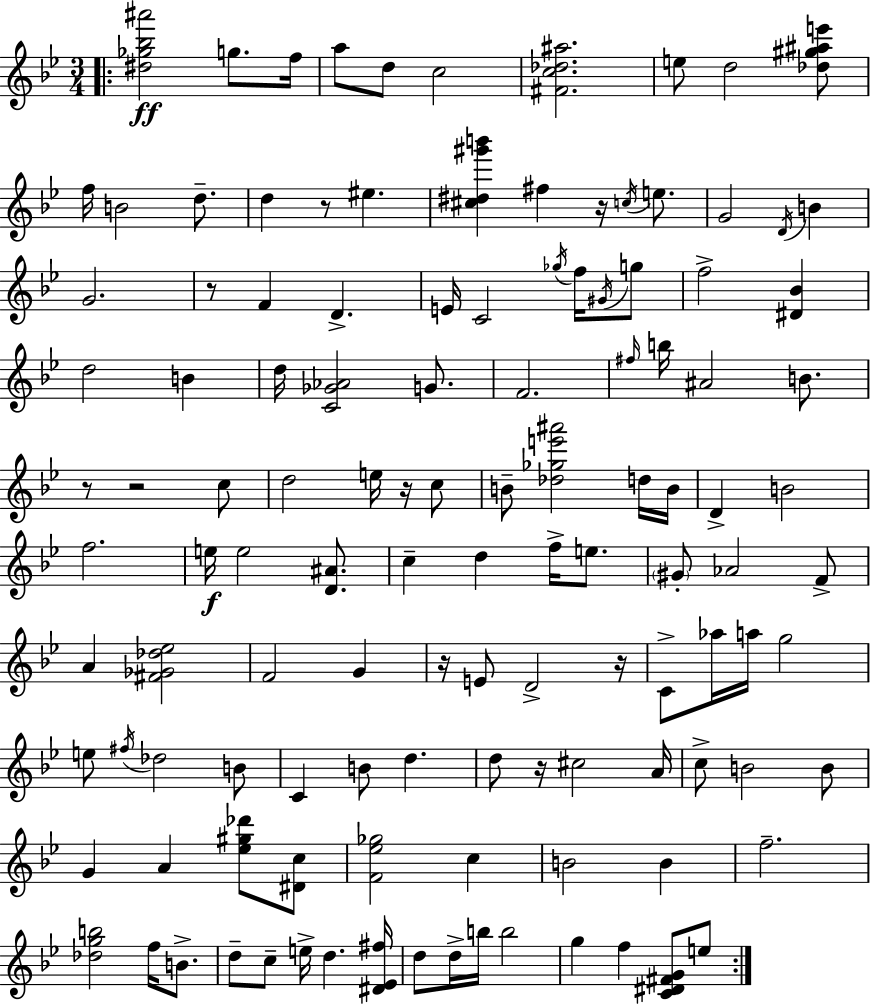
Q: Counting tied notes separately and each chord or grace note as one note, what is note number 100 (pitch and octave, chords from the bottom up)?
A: D5